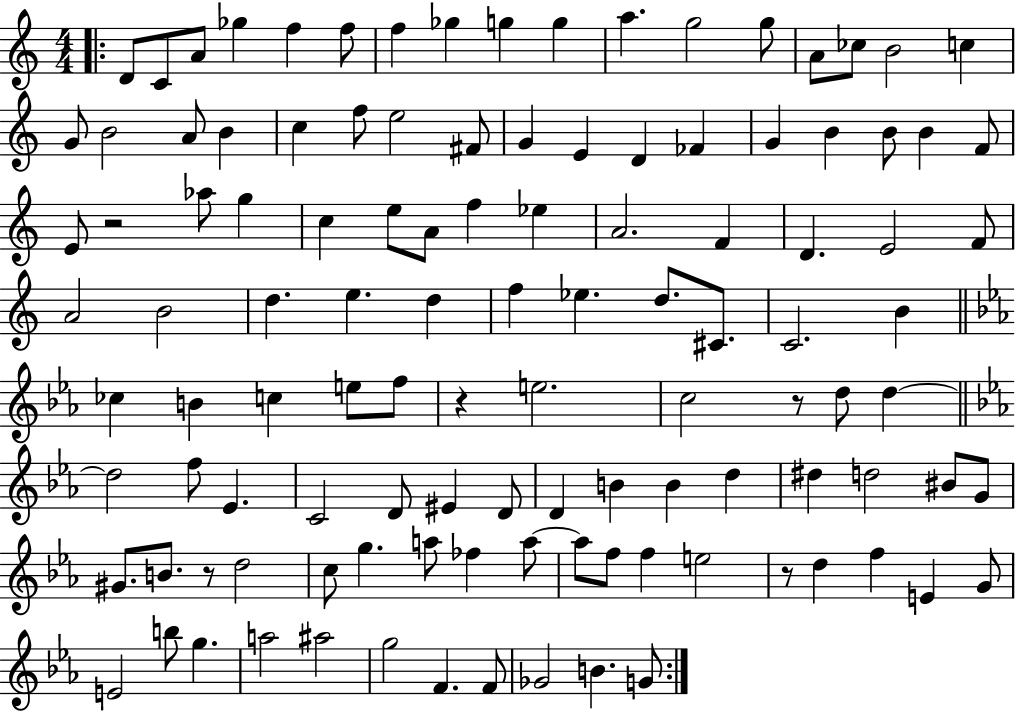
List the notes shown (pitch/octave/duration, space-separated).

D4/e C4/e A4/e Gb5/q F5/q F5/e F5/q Gb5/q G5/q G5/q A5/q. G5/h G5/e A4/e Cb5/e B4/h C5/q G4/e B4/h A4/e B4/q C5/q F5/e E5/h F#4/e G4/q E4/q D4/q Fb4/q G4/q B4/q B4/e B4/q F4/e E4/e R/h Ab5/e G5/q C5/q E5/e A4/e F5/q Eb5/q A4/h. F4/q D4/q. E4/h F4/e A4/h B4/h D5/q. E5/q. D5/q F5/q Eb5/q. D5/e. C#4/e. C4/h. B4/q Cb5/q B4/q C5/q E5/e F5/e R/q E5/h. C5/h R/e D5/e D5/q D5/h F5/e Eb4/q. C4/h D4/e E#4/q D4/e D4/q B4/q B4/q D5/q D#5/q D5/h B#4/e G4/e G#4/e. B4/e. R/e D5/h C5/e G5/q. A5/e Fb5/q A5/e A5/e F5/e F5/q E5/h R/e D5/q F5/q E4/q G4/e E4/h B5/e G5/q. A5/h A#5/h G5/h F4/q. F4/e Gb4/h B4/q. G4/e